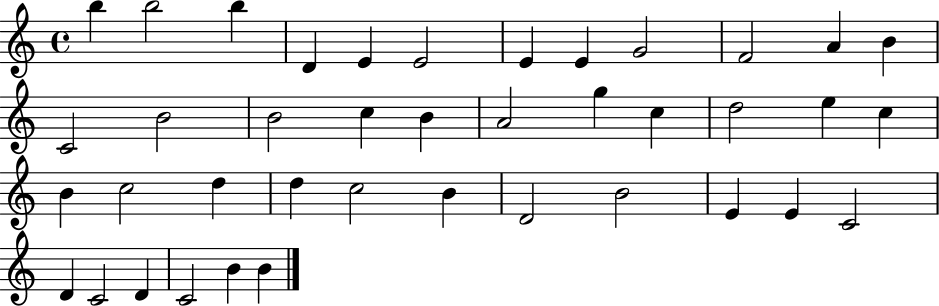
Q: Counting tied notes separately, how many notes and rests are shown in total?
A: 40